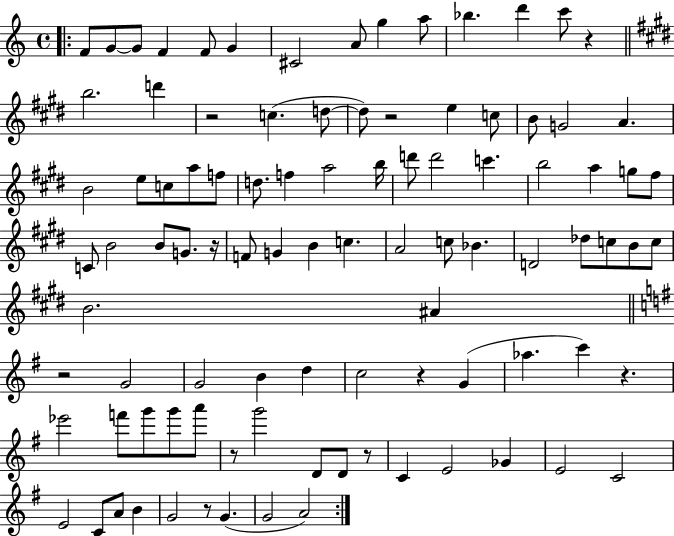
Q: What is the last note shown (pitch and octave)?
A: A4